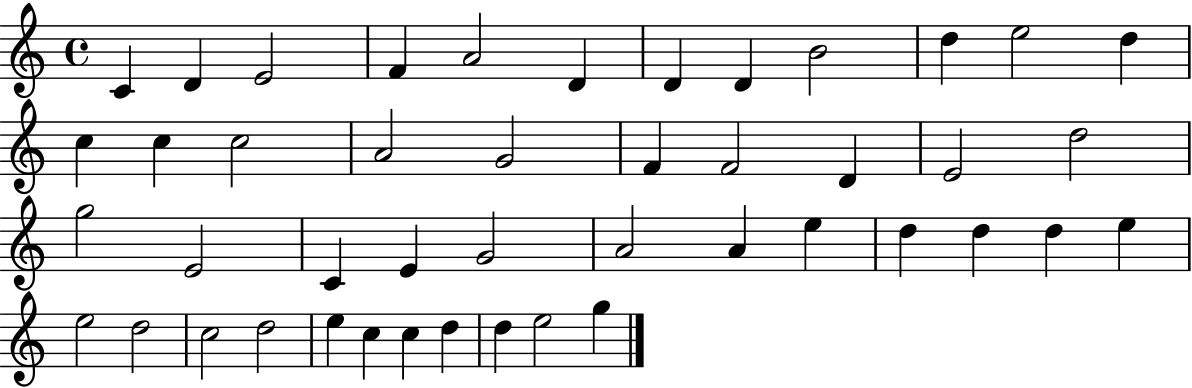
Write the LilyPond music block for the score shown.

{
  \clef treble
  \time 4/4
  \defaultTimeSignature
  \key c \major
  c'4 d'4 e'2 | f'4 a'2 d'4 | d'4 d'4 b'2 | d''4 e''2 d''4 | \break c''4 c''4 c''2 | a'2 g'2 | f'4 f'2 d'4 | e'2 d''2 | \break g''2 e'2 | c'4 e'4 g'2 | a'2 a'4 e''4 | d''4 d''4 d''4 e''4 | \break e''2 d''2 | c''2 d''2 | e''4 c''4 c''4 d''4 | d''4 e''2 g''4 | \break \bar "|."
}